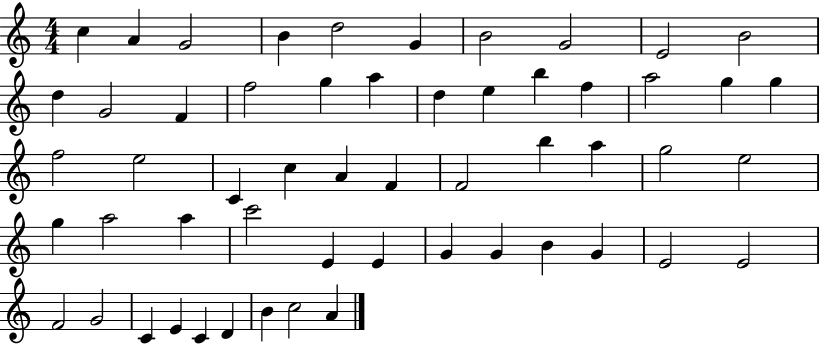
C5/q A4/q G4/h B4/q D5/h G4/q B4/h G4/h E4/h B4/h D5/q G4/h F4/q F5/h G5/q A5/q D5/q E5/q B5/q F5/q A5/h G5/q G5/q F5/h E5/h C4/q C5/q A4/q F4/q F4/h B5/q A5/q G5/h E5/h G5/q A5/h A5/q C6/h E4/q E4/q G4/q G4/q B4/q G4/q E4/h E4/h F4/h G4/h C4/q E4/q C4/q D4/q B4/q C5/h A4/q